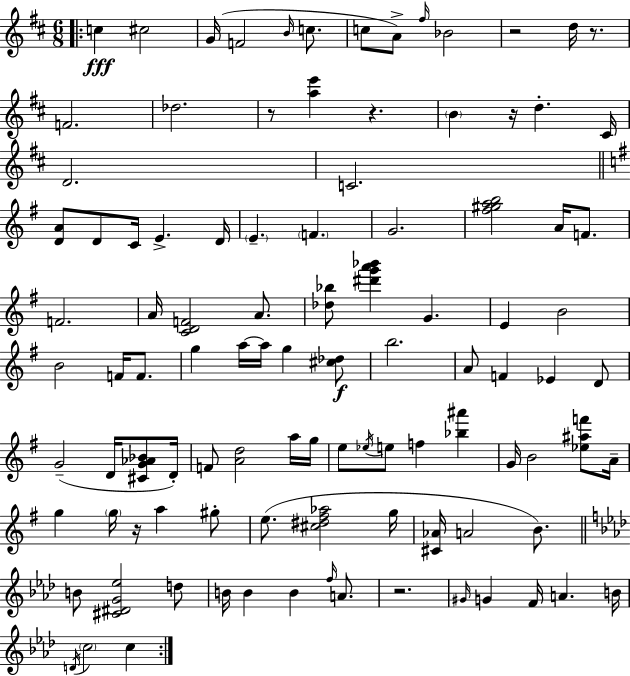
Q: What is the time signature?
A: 6/8